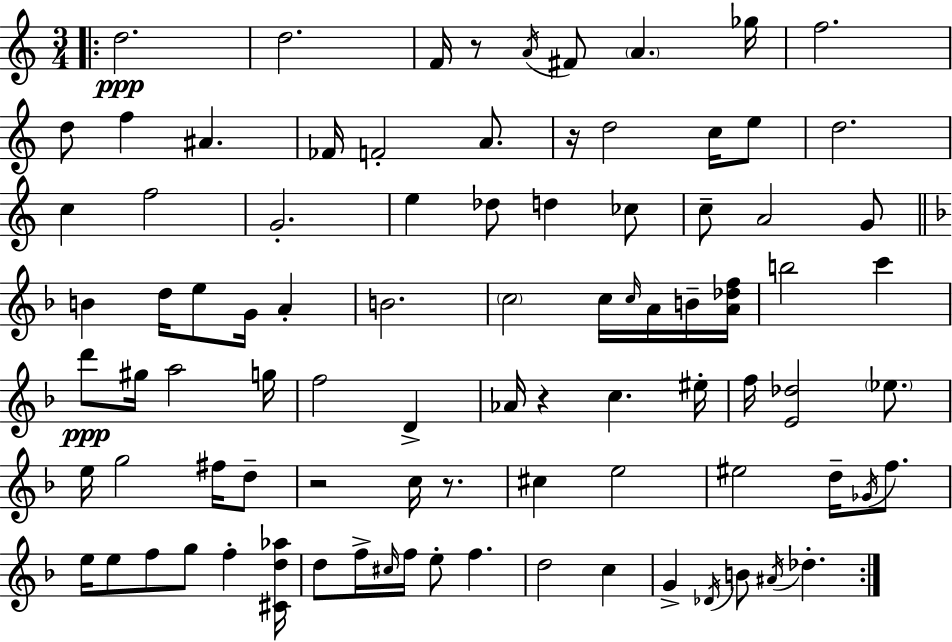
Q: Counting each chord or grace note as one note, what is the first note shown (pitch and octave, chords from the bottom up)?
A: D5